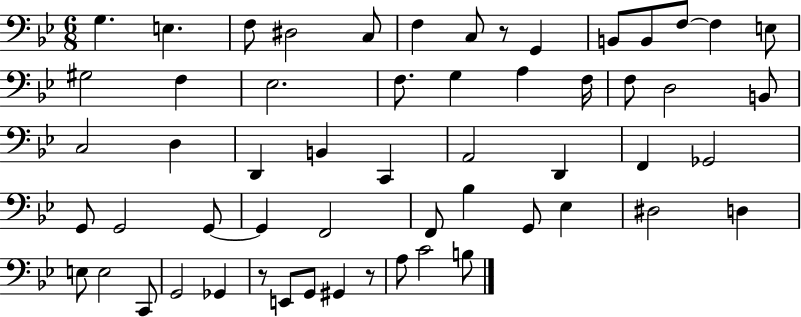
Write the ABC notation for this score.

X:1
T:
M:6/8
L:1/8
K:Bb clef=bass
G,3 =E,3 | F, ^D,4 C, | F,2 C, z G,,2 | =B,, =B,, F,- F,2 =E, |
^G,4 F,2 | E,6 | F,3/2 G,2 A,2 F,/2 | F, D,4 =B,, |
C,4 D,2 | D,,2 =B,,2 C,,2 | A,,4 D,,2 | F,,2 _G,,4 |
G,, G,,4 G,,- | G,,2 F,,4 | F,, B,2 G,, E,2 | ^D,4 =D,2 |
=E, =E,4 C,, | G,,4 _G,,2 | z =E,, G,, ^G,,2 z | A, C4 =B, |]